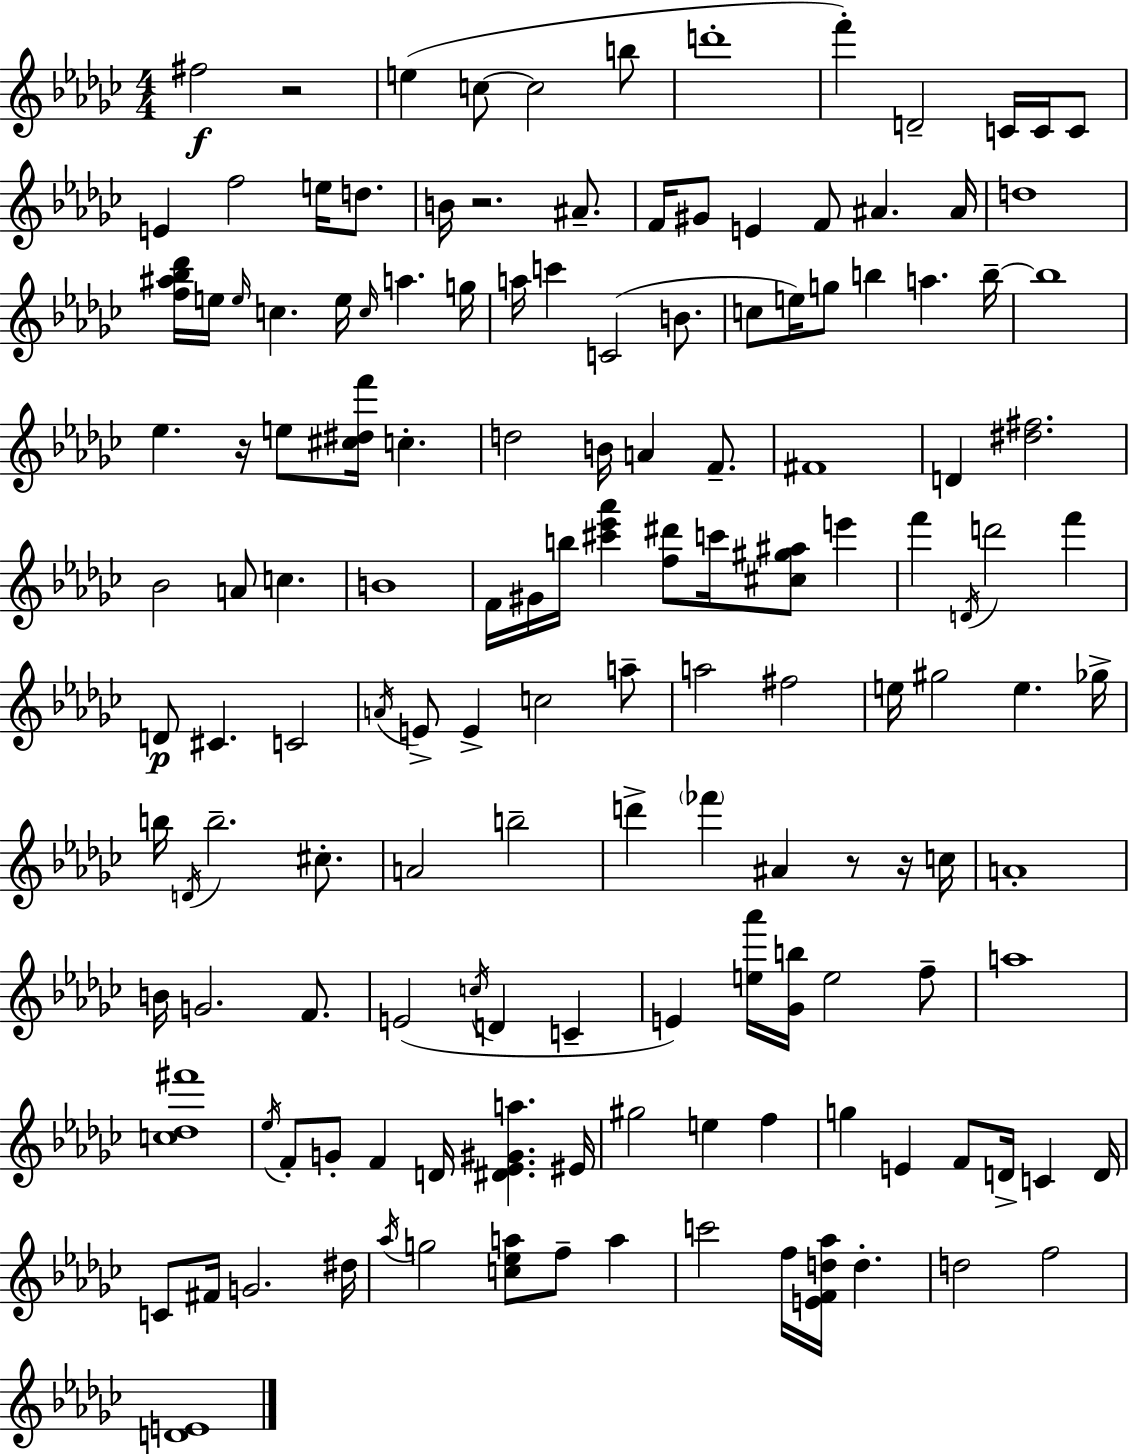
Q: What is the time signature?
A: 4/4